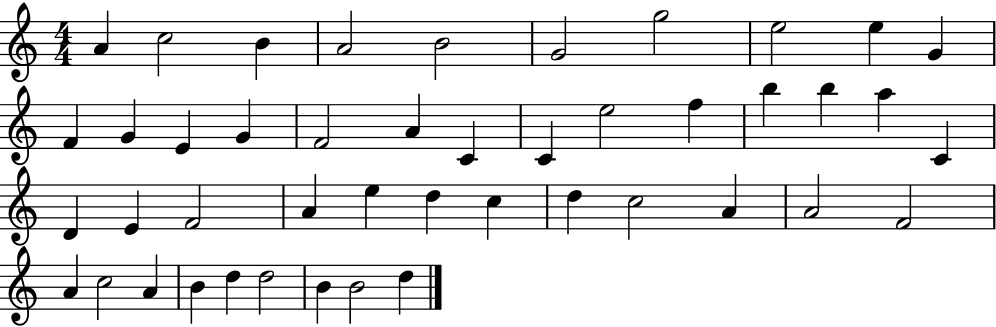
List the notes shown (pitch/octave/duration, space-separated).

A4/q C5/h B4/q A4/h B4/h G4/h G5/h E5/h E5/q G4/q F4/q G4/q E4/q G4/q F4/h A4/q C4/q C4/q E5/h F5/q B5/q B5/q A5/q C4/q D4/q E4/q F4/h A4/q E5/q D5/q C5/q D5/q C5/h A4/q A4/h F4/h A4/q C5/h A4/q B4/q D5/q D5/h B4/q B4/h D5/q